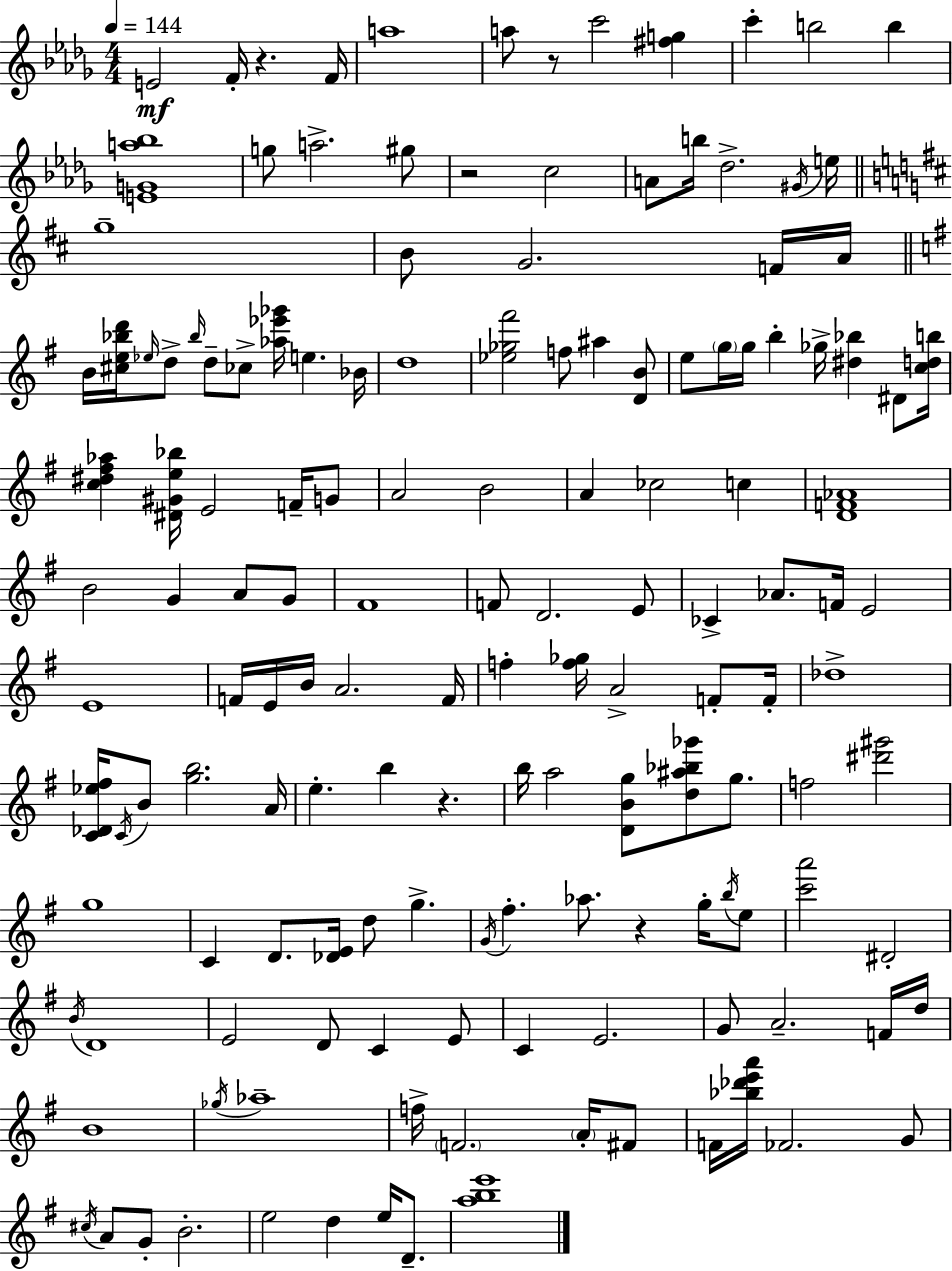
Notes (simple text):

E4/h F4/s R/q. F4/s A5/w A5/e R/e C6/h [F#5,G5]/q C6/q B5/h B5/q [E4,G4,A5,Bb5]/w G5/e A5/h. G#5/e R/h C5/h A4/e B5/s Db5/h. {G#4/s} E5/s G5/w B4/e G4/h. F4/s A4/s B4/s [C#5,E5,Bb5,D6]/s {Eb5/s} D5/e {Bb5/s} D5/e Cb5/e [Ab5,Eb6,Gb6]/s E5/q. Bb4/s D5/w [Eb5,Gb5,F#6]/h F5/e A#5/q [D4,B4]/e E5/e G5/s G5/s B5/q Gb5/s [D#5,Bb5]/q D#4/e [C5,D5,B5]/s [C5,D#5,F#5,Ab5]/q [D#4,G#4,E5,Bb5]/s E4/h F4/s G4/e A4/h B4/h A4/q Cb5/h C5/q [D4,F4,Ab4]/w B4/h G4/q A4/e G4/e F#4/w F4/e D4/h. E4/e Cb4/q Ab4/e. F4/s E4/h E4/w F4/s E4/s B4/s A4/h. F4/s F5/q [F5,Gb5]/s A4/h F4/e F4/s Db5/w [C4,Db4,Eb5,F#5]/s {C4/s} B4/e [G5,B5]/h. A4/s E5/q. B5/q R/q. B5/s A5/h [D4,B4,G5]/e [D5,A#5,Bb5,Gb6]/e G5/e. F5/h [D#6,G#6]/h G5/w C4/q D4/e. [Db4,E4]/s D5/e G5/q. {G4/s} F#5/q. Ab5/e. R/q G5/s {B5/s} E5/e [C6,A6]/h D#4/h {B4/s} D4/w E4/h D4/e C4/q E4/e C4/q E4/h. G4/e A4/h. F4/s D5/s B4/w {Gb5/s} Ab5/w F5/s F4/h. A4/s F#4/e F4/s [Bb5,Db6,E6,A6]/s Fb4/h. G4/e {C#5/s} A4/e G4/e B4/h. E5/h D5/q E5/s D4/e. [A5,B5,E6]/w